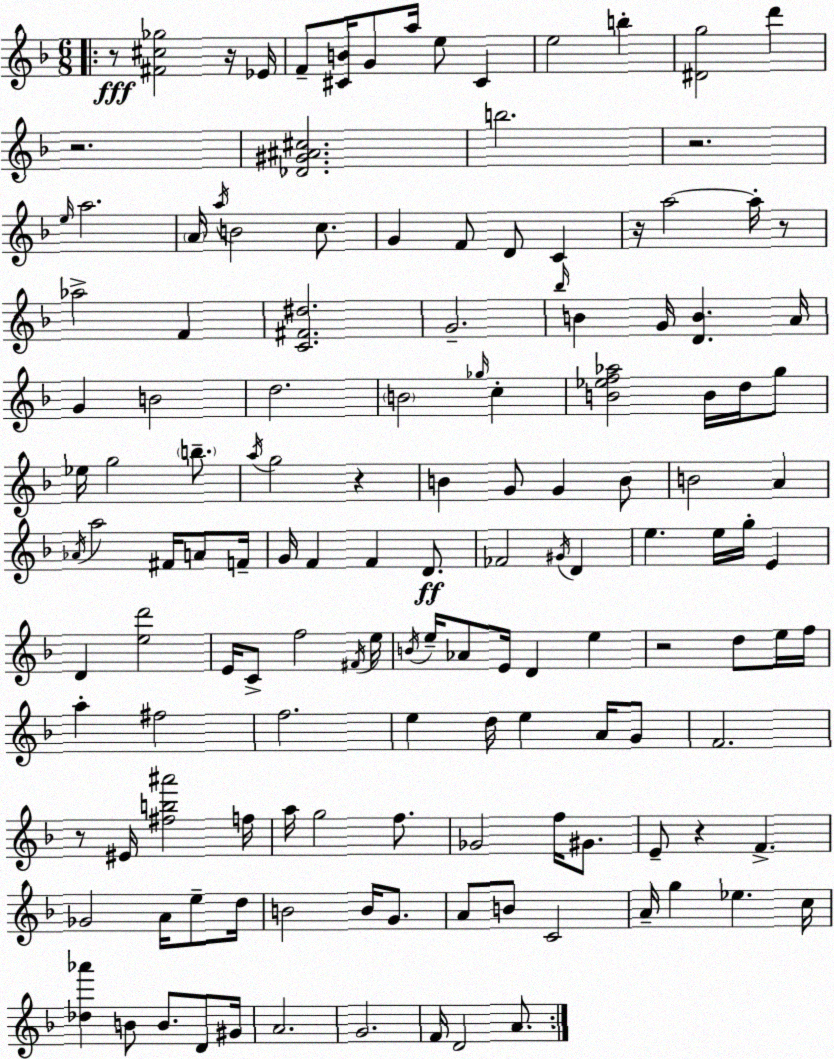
X:1
T:
M:6/8
L:1/8
K:F
|: !fff!z [^F^c_g]4 z/2 _E/2 | !tenuto!F [^C=B]/2 G a/2 e ^C2 | e4 .=b2 | [^Dg]4 =d'2 |
z6 | [_D^G^A^c]6 | =b6 | z6 |
{e/2} a6 | A/2 {/a/2} =B4 c3/2 | G2 F D C2 | z/2 a4- .a/2 z |
!accent!_a4 F2 | [C^F^d]6 | !tenuto!G6 | {b/2} =B2 G/2 [D=B]3 A/2 |
G2 =B4 | d6 | =B4 {_g/2} .c2 | [=B_ef_a]4 =B/2 d/2 g |
_e/2 g4 !tenuto!=b3/2 | {/a/2} g4 z2 | =B2 G G2 =B | =B4 A2 |
{/_A/2} =a4 ^F/2 =A !tenuto!=F/2 | G/2 F2 F2 !ff!D3/2 | _F4 {/^G/2} D2 | e3 e/2 .g/2 E2 |
D2 [ed']4 | E/2 !accent!C f4 {/^F/2} e/2 | {/=B/2} !tenuto!e/2 _A E/2 D2 e2 | z4 d e/2 f/2 |
.a2 ^f4 | f6 | e2 d/2 e2 A/2 G | F6 |
z ^E/2 [^f=b^a']4 =f/2 | a/2 g4 f3/2 | _G4 f/2 ^G3/2 | !tenuto!E z2 !accent!F3 |
_G4 A/2 !tenuto!e d/2 | =B4 =B/2 G3/2 | A =B C4 | !tenuto!A/2 g2 _e3 c/2 |
[_d_a']2 =B =B3/2 =D ^G/2 | A6 | G6 | F/2 D4 A3/2 :|